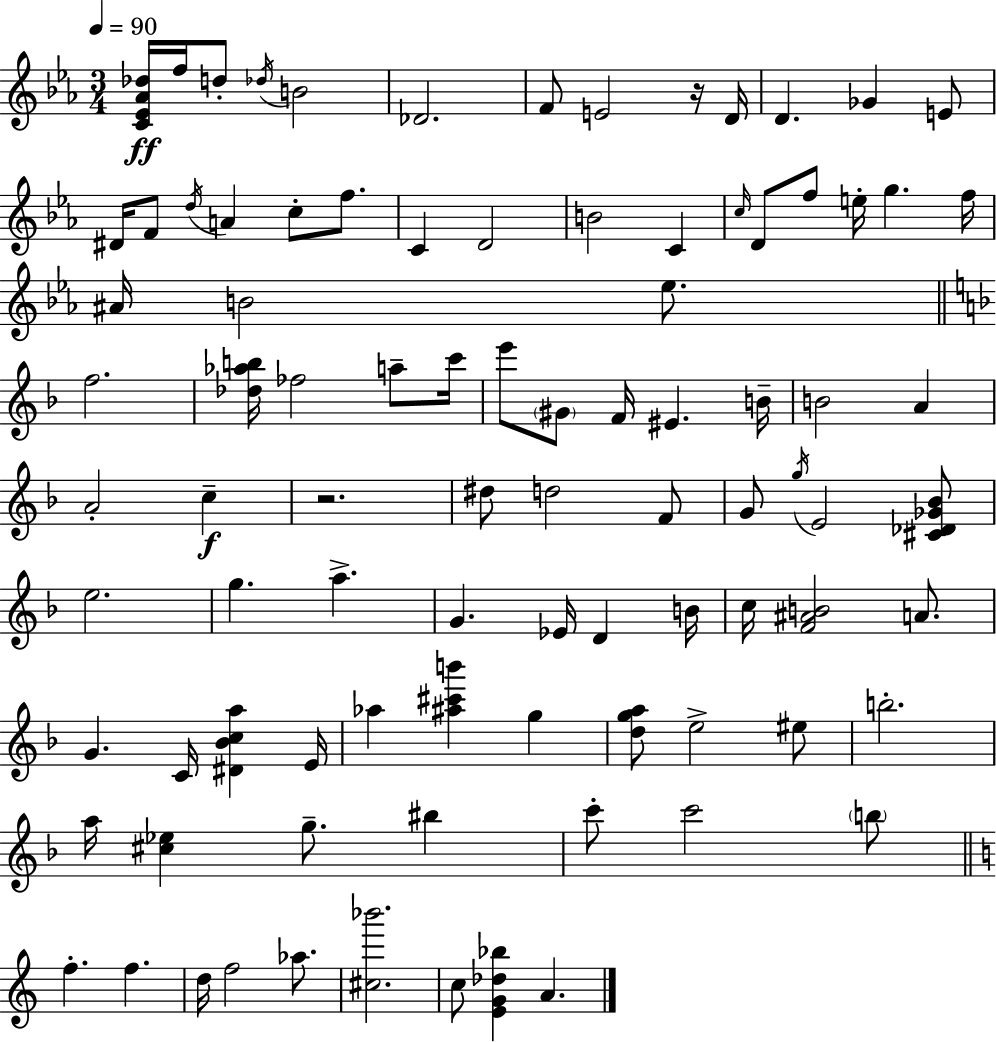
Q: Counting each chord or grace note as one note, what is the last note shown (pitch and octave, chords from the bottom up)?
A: A4